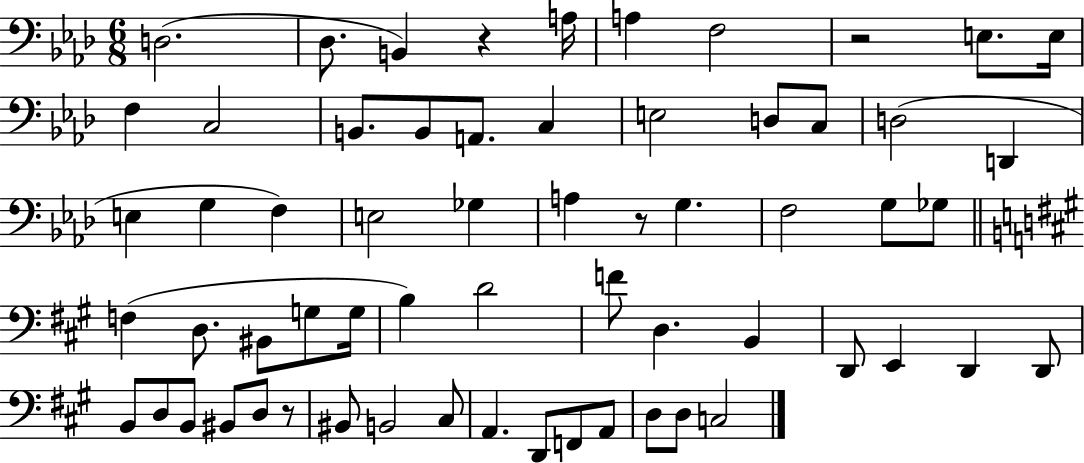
D3/h. Db3/e. B2/q R/q A3/s A3/q F3/h R/h E3/e. E3/s F3/q C3/h B2/e. B2/e A2/e. C3/q E3/h D3/e C3/e D3/h D2/q E3/q G3/q F3/q E3/h Gb3/q A3/q R/e G3/q. F3/h G3/e Gb3/e F3/q D3/e. B#2/e G3/e G3/s B3/q D4/h F4/e D3/q. B2/q D2/e E2/q D2/q D2/e B2/e D3/e B2/e B#2/e D3/e R/e B#2/e B2/h C#3/e A2/q. D2/e F2/e A2/e D3/e D3/e C3/h